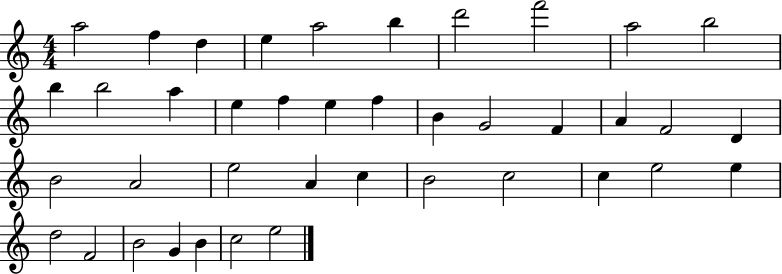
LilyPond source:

{
  \clef treble
  \numericTimeSignature
  \time 4/4
  \key c \major
  a''2 f''4 d''4 | e''4 a''2 b''4 | d'''2 f'''2 | a''2 b''2 | \break b''4 b''2 a''4 | e''4 f''4 e''4 f''4 | b'4 g'2 f'4 | a'4 f'2 d'4 | \break b'2 a'2 | e''2 a'4 c''4 | b'2 c''2 | c''4 e''2 e''4 | \break d''2 f'2 | b'2 g'4 b'4 | c''2 e''2 | \bar "|."
}